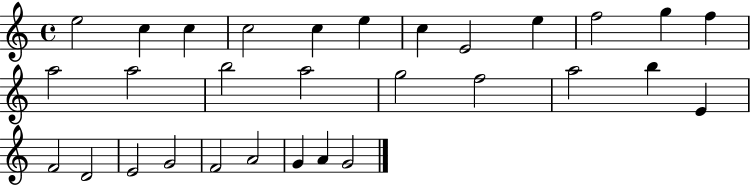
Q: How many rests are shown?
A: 0